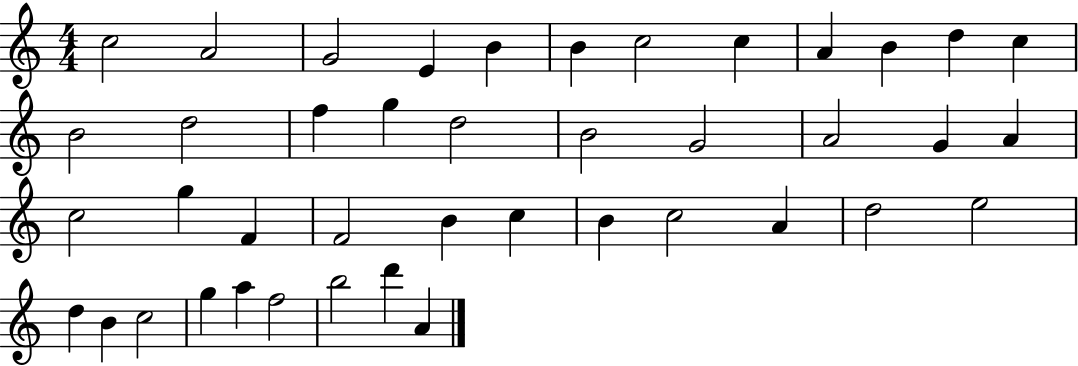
C5/h A4/h G4/h E4/q B4/q B4/q C5/h C5/q A4/q B4/q D5/q C5/q B4/h D5/h F5/q G5/q D5/h B4/h G4/h A4/h G4/q A4/q C5/h G5/q F4/q F4/h B4/q C5/q B4/q C5/h A4/q D5/h E5/h D5/q B4/q C5/h G5/q A5/q F5/h B5/h D6/q A4/q